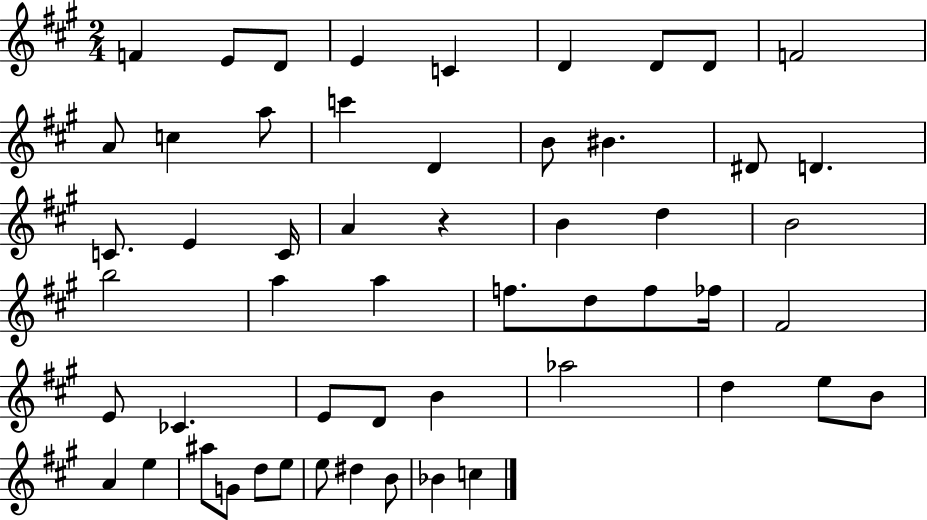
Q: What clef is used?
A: treble